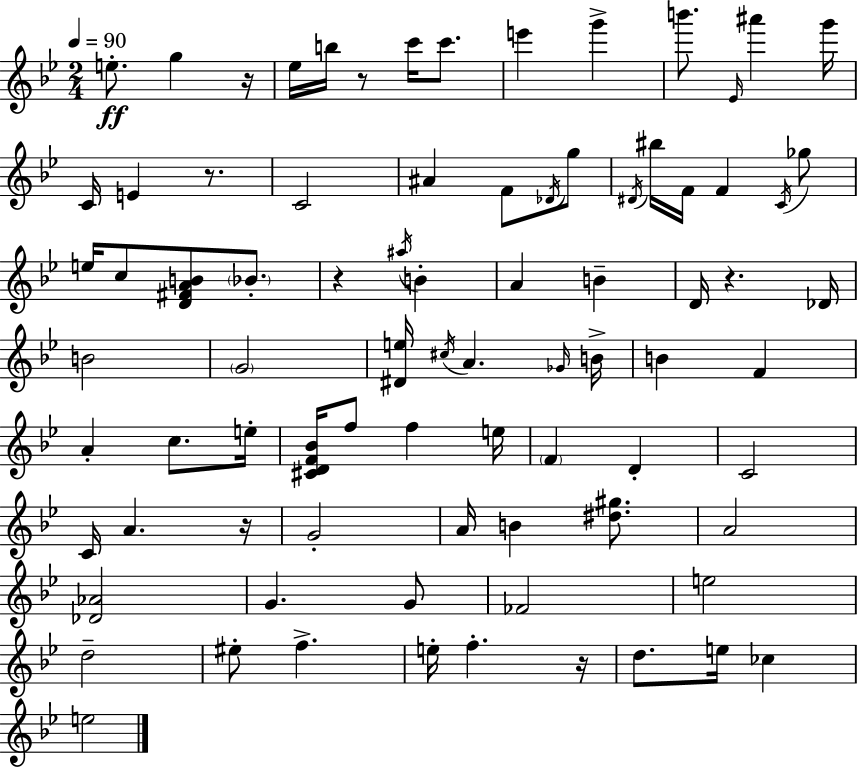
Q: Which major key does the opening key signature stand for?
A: Bb major